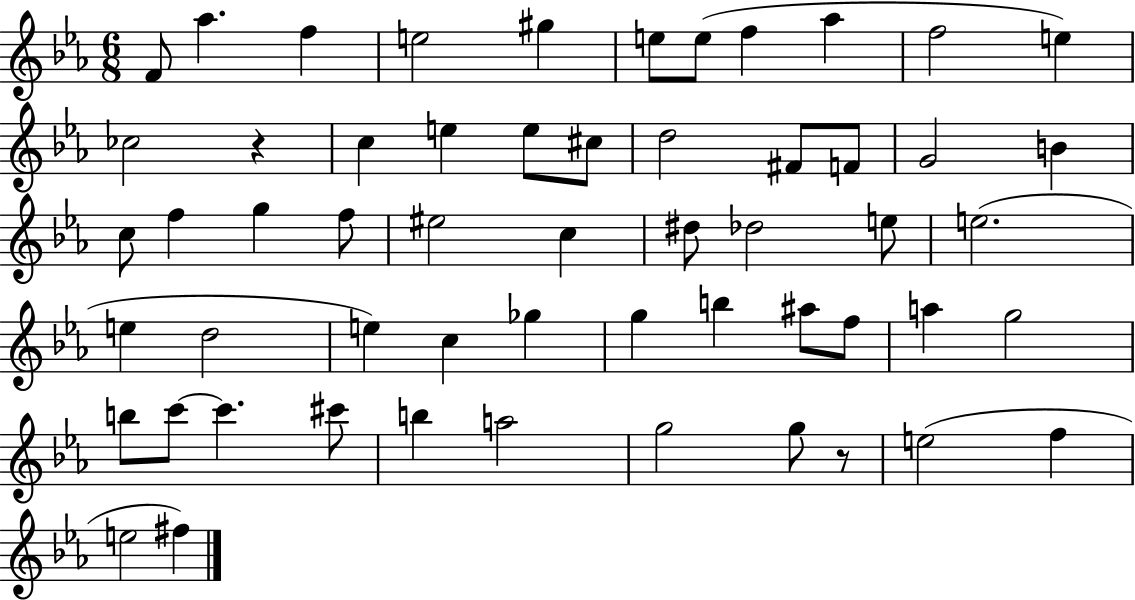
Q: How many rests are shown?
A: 2